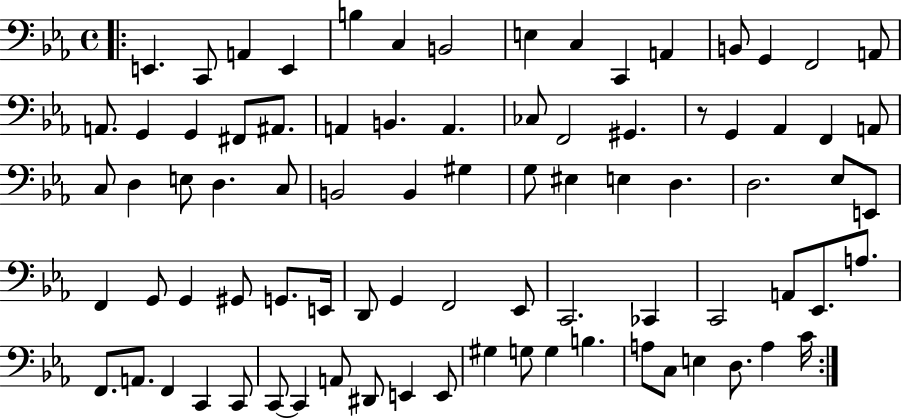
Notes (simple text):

E2/q. C2/e A2/q E2/q B3/q C3/q B2/h E3/q C3/q C2/q A2/q B2/e G2/q F2/h A2/e A2/e. G2/q G2/q F#2/e A#2/e. A2/q B2/q. A2/q. Cb3/e F2/h G#2/q. R/e G2/q Ab2/q F2/q A2/e C3/e D3/q E3/e D3/q. C3/e B2/h B2/q G#3/q G3/e E#3/q E3/q D3/q. D3/h. Eb3/e E2/e F2/q G2/e G2/q G#2/e G2/e. E2/s D2/e G2/q F2/h Eb2/e C2/h. Cb2/q C2/h A2/e Eb2/e. A3/e. F2/e. A2/e. F2/q C2/q C2/e C2/e C2/q A2/e D#2/e E2/q E2/e G#3/q G3/e G3/q B3/q. A3/e C3/e E3/q D3/e. A3/q C4/s